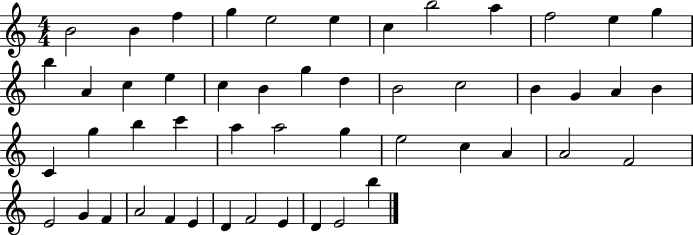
X:1
T:
M:4/4
L:1/8
K:C
B4 B2 f2 | g2 e4 e2 | c2 b4 a2 | f4 e2 g2 |
b2 A2 c2 e2 | c2 B2 g2 d2 | B4 c4 | B2 G2 A2 B2 |
C2 g2 b2 c'2 | a2 a4 g2 | e4 c2 A2 | A4 F4 |
E4 G2 F2 | A4 F2 E2 | D2 F4 E2 | D2 E4 b2 |]